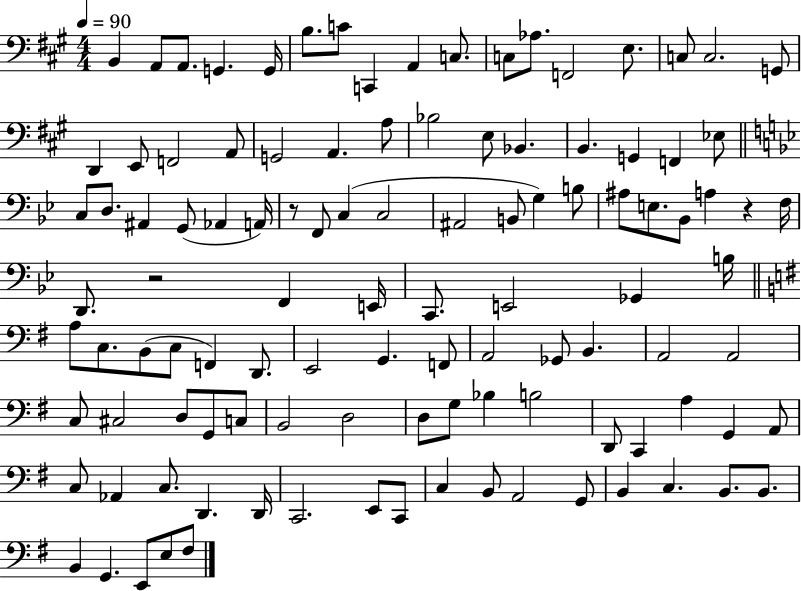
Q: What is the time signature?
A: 4/4